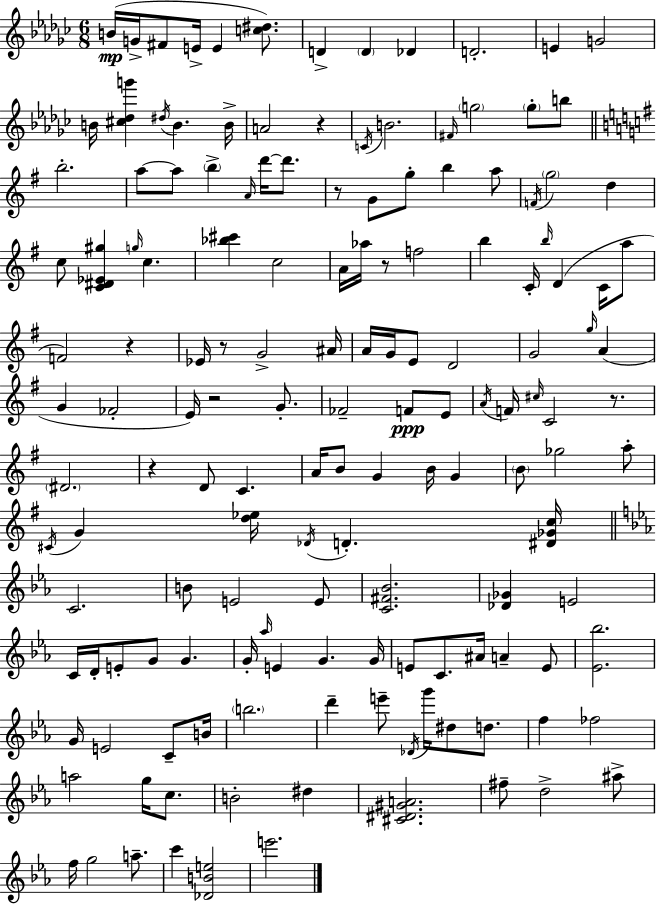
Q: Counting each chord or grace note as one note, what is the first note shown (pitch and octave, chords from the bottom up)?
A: B4